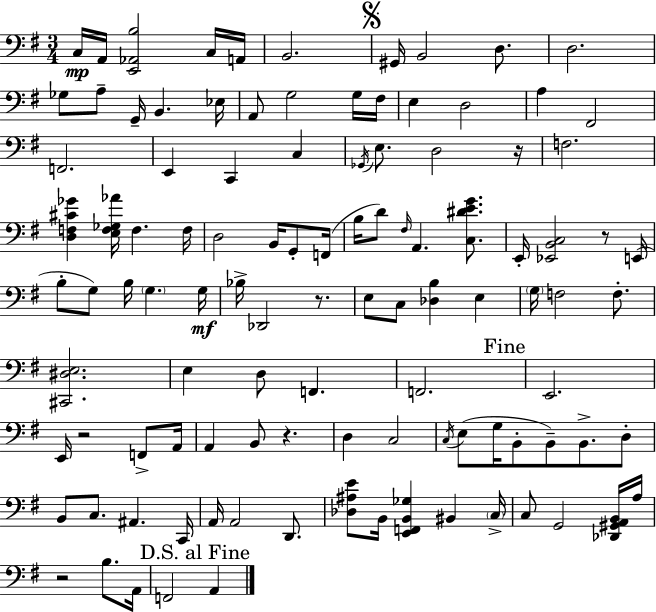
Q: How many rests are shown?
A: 6